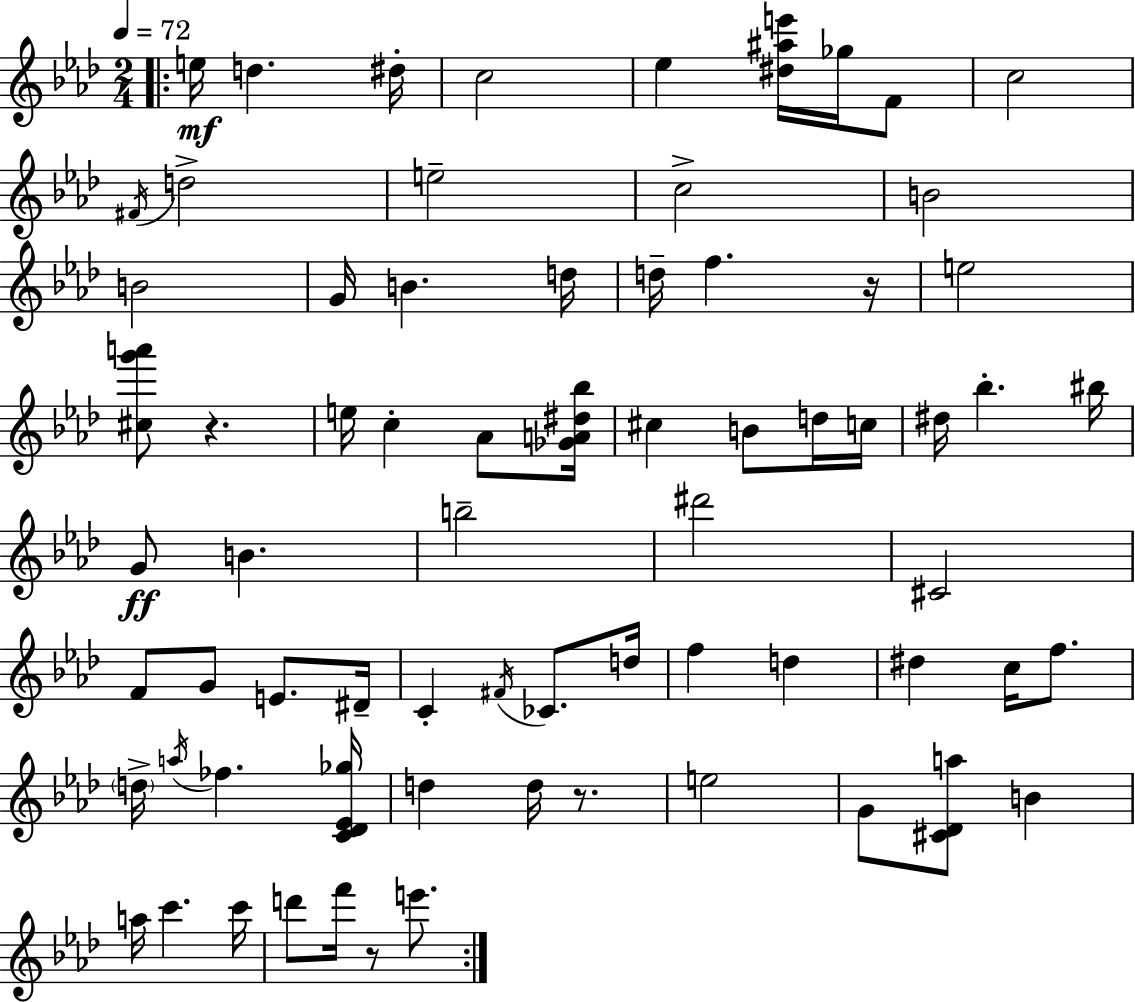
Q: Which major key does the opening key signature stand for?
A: Ab major